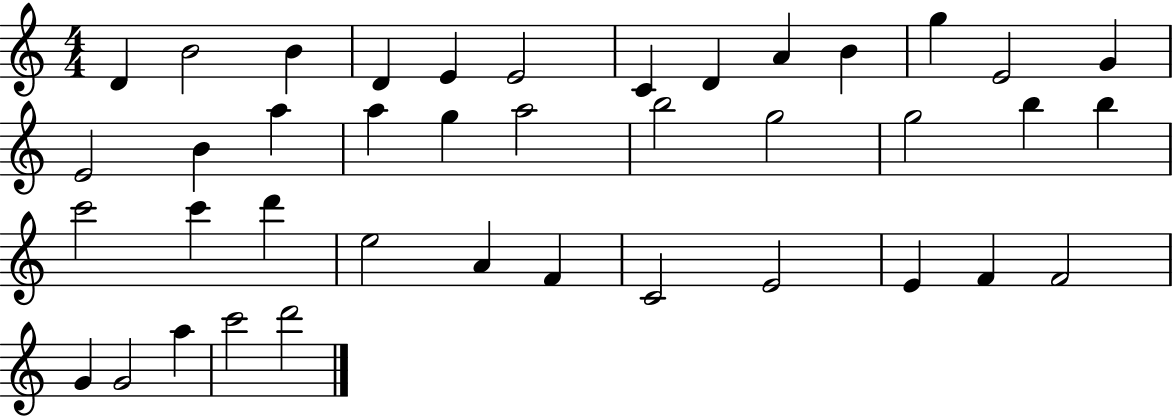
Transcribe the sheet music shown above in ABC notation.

X:1
T:
M:4/4
L:1/8
K:C
D2 B4 B2 | D2 E2 E4 | C2 D2 A2 B2 | g2 E4 G2 |
E4 B2 a2 | a2 g2 a4 | b4 g4 | g4 b2 b2 |
c'4 c'2 d'2 | e4 A2 F2 | C4 E4 | E2 F2 F4 |
G2 G4 a2 | c'4 d'4 |]